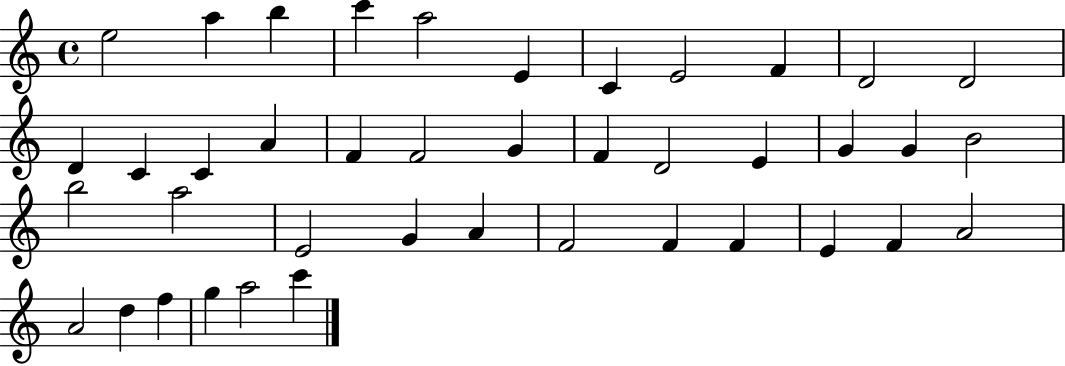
X:1
T:
M:C
L:1/8
K:C
e4 a2 b2 | c'2 a4 E2 | C2 E4 F2 | D4 D4 |
D2 C2 C2 A2 | F2 F4 G2 | F2 D4 E2 | G2 G2 B4 |
b4 a4 | E4 G2 A2 | F4 F2 F2 | E2 F2 A4 |
A4 d2 f2 | g2 a4 c'2 |]